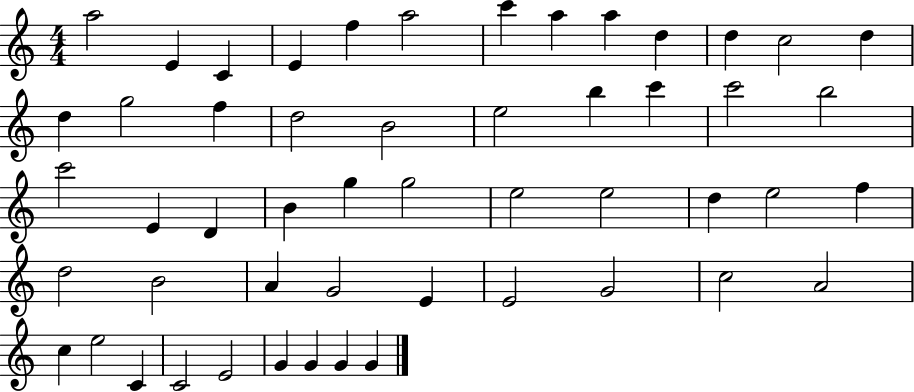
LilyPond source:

{
  \clef treble
  \numericTimeSignature
  \time 4/4
  \key c \major
  a''2 e'4 c'4 | e'4 f''4 a''2 | c'''4 a''4 a''4 d''4 | d''4 c''2 d''4 | \break d''4 g''2 f''4 | d''2 b'2 | e''2 b''4 c'''4 | c'''2 b''2 | \break c'''2 e'4 d'4 | b'4 g''4 g''2 | e''2 e''2 | d''4 e''2 f''4 | \break d''2 b'2 | a'4 g'2 e'4 | e'2 g'2 | c''2 a'2 | \break c''4 e''2 c'4 | c'2 e'2 | g'4 g'4 g'4 g'4 | \bar "|."
}